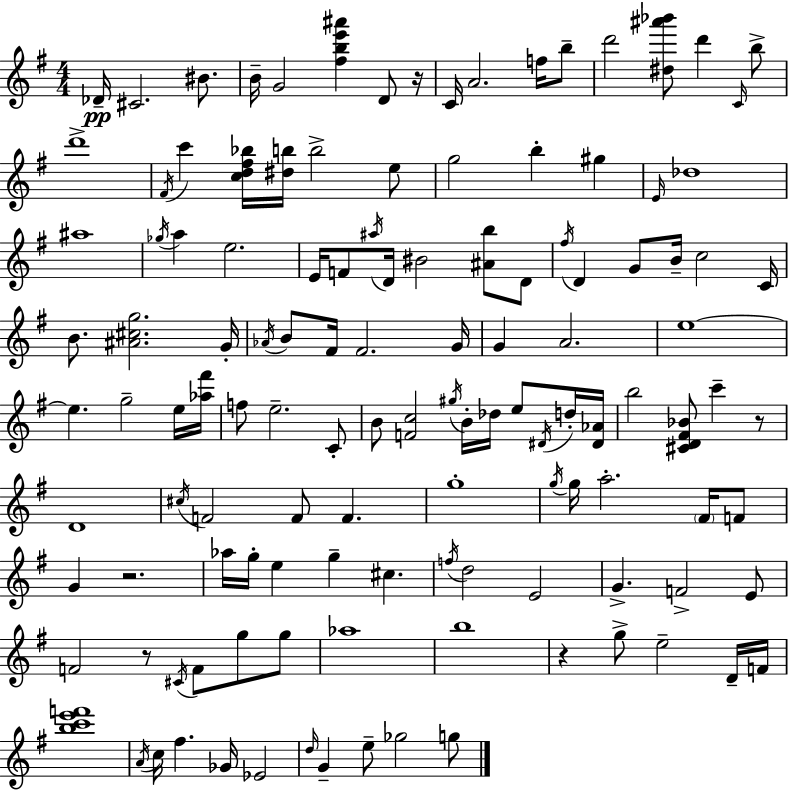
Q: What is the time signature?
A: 4/4